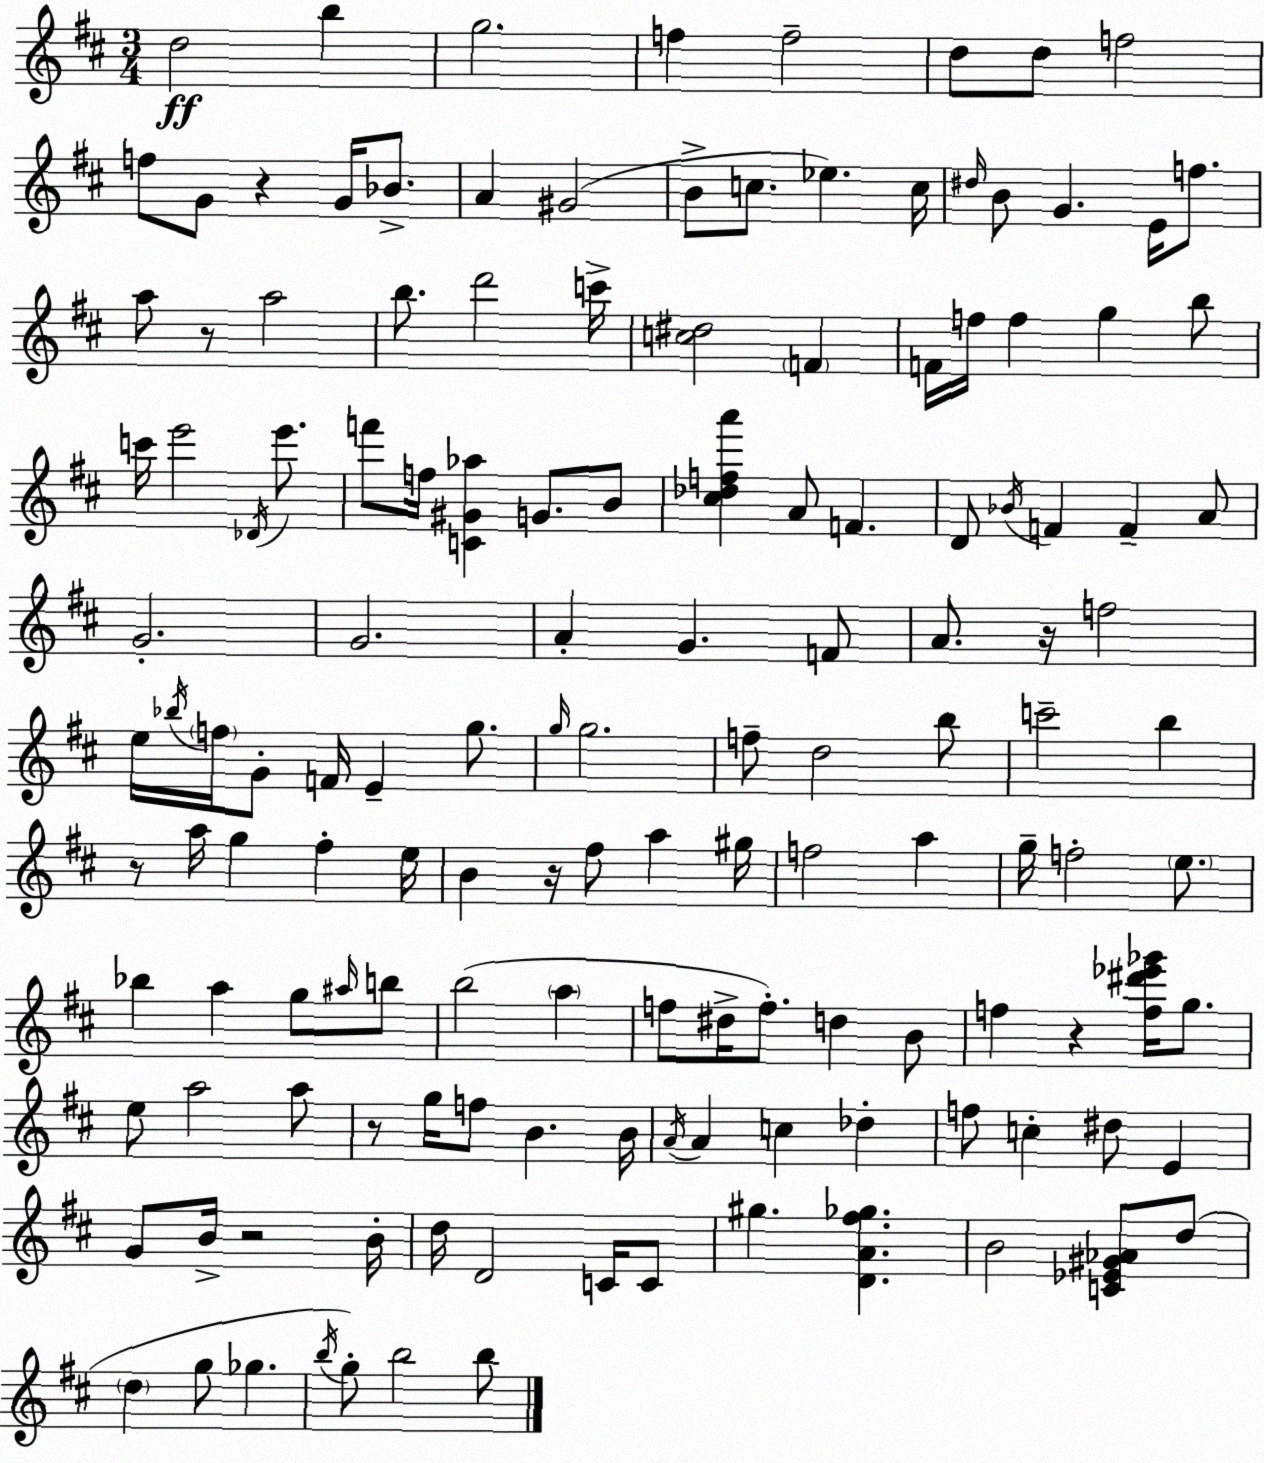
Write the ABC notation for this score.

X:1
T:
M:3/4
L:1/8
K:D
!ff!d4 b2 | g6 | =f2 !tenuto!=f4 | d d =f4 |
=f G z2 G/2 !accent!_B3/2 | A2 (^G4 | !accent!B =c3/2 _e3) =c/2 | {^d/2} B G3 E/2 =f3/2 |
a z a4 | b3/2 d'4 !accent!=c'/2 | [=c^d]4 =F2 | =F/2 =f/2 =f2 g2 b |
=c'/2 e'4 {/_D/2} e'3/2 | =f' =f/2 [=C^G_a]2 =G3/2 B | [c_d=fa']2 A =F3 | D {/_B/2} =F2 !tenuto!=F2 A |
.G6 | G6 | .A2 G3 =F | A3/2 z/2 =f4 |
e/2 {/_b/2} =f/2 .G =F/2 !tenuto!E2 g3/2 | {g/2} g6 | !tenuto!=f d4 b | !tenuto!=c'4 b2 |
z a/2 g2 .f2 e/2 | B2 z/2 f a2 ^g/2 | =f4 a2 | !tenuto!g/2 .=f4 e3/2 |
_b2 a2 g {^a/2} =b | (b4 a2 | =f !accent!^d/2 .=f3/2) =d2 B | =f2 z2 [=f^d'_e'_g']/2 =g3/2 |
e a4 a | z g/2 =f B3 B/2 | {/A/2} A2 =c2 ._d2 | =f .=c2 ^d E2 |
G !accent!B/2 z4 .B/2 | d/2 D4 =C/2 =C | ^g3 [DAf_g]3 | B4 [=C_E^G_A] (d |
d2 g _g3 | {/b/2} .g) b4 b |]